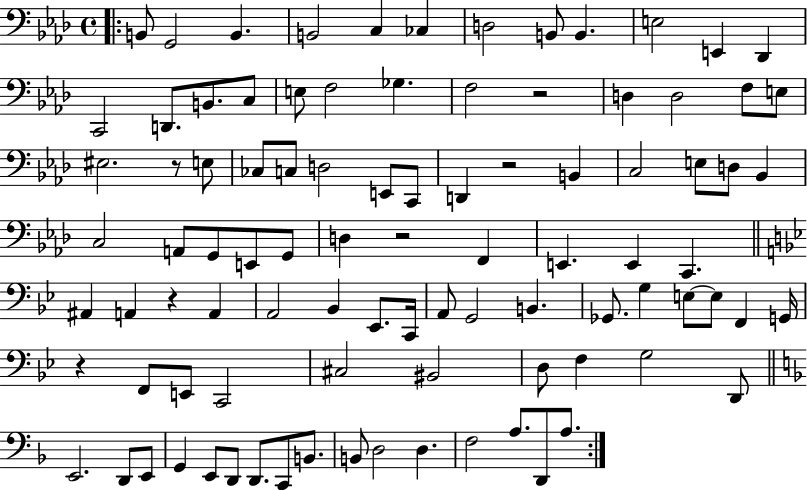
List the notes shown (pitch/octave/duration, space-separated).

B2/e G2/h B2/q. B2/h C3/q Cb3/q D3/h B2/e B2/q. E3/h E2/q Db2/q C2/h D2/e. B2/e. C3/e E3/e F3/h Gb3/q. F3/h R/h D3/q D3/h F3/e E3/e E#3/h. R/e E3/e Cb3/e C3/e D3/h E2/e C2/e D2/q R/h B2/q C3/h E3/e D3/e Bb2/q C3/h A2/e G2/e E2/e G2/e D3/q R/h F2/q E2/q. E2/q C2/q. A#2/q A2/q R/q A2/q A2/h Bb2/q Eb2/e. C2/s A2/e G2/h B2/q. Gb2/e. G3/q E3/e E3/e F2/q G2/s R/q F2/e E2/e C2/h C#3/h B#2/h D3/e F3/q G3/h D2/e E2/h. D2/e E2/e G2/q E2/e D2/e D2/e. C2/e B2/e. B2/e D3/h D3/q. F3/h A3/e. D2/e A3/e.